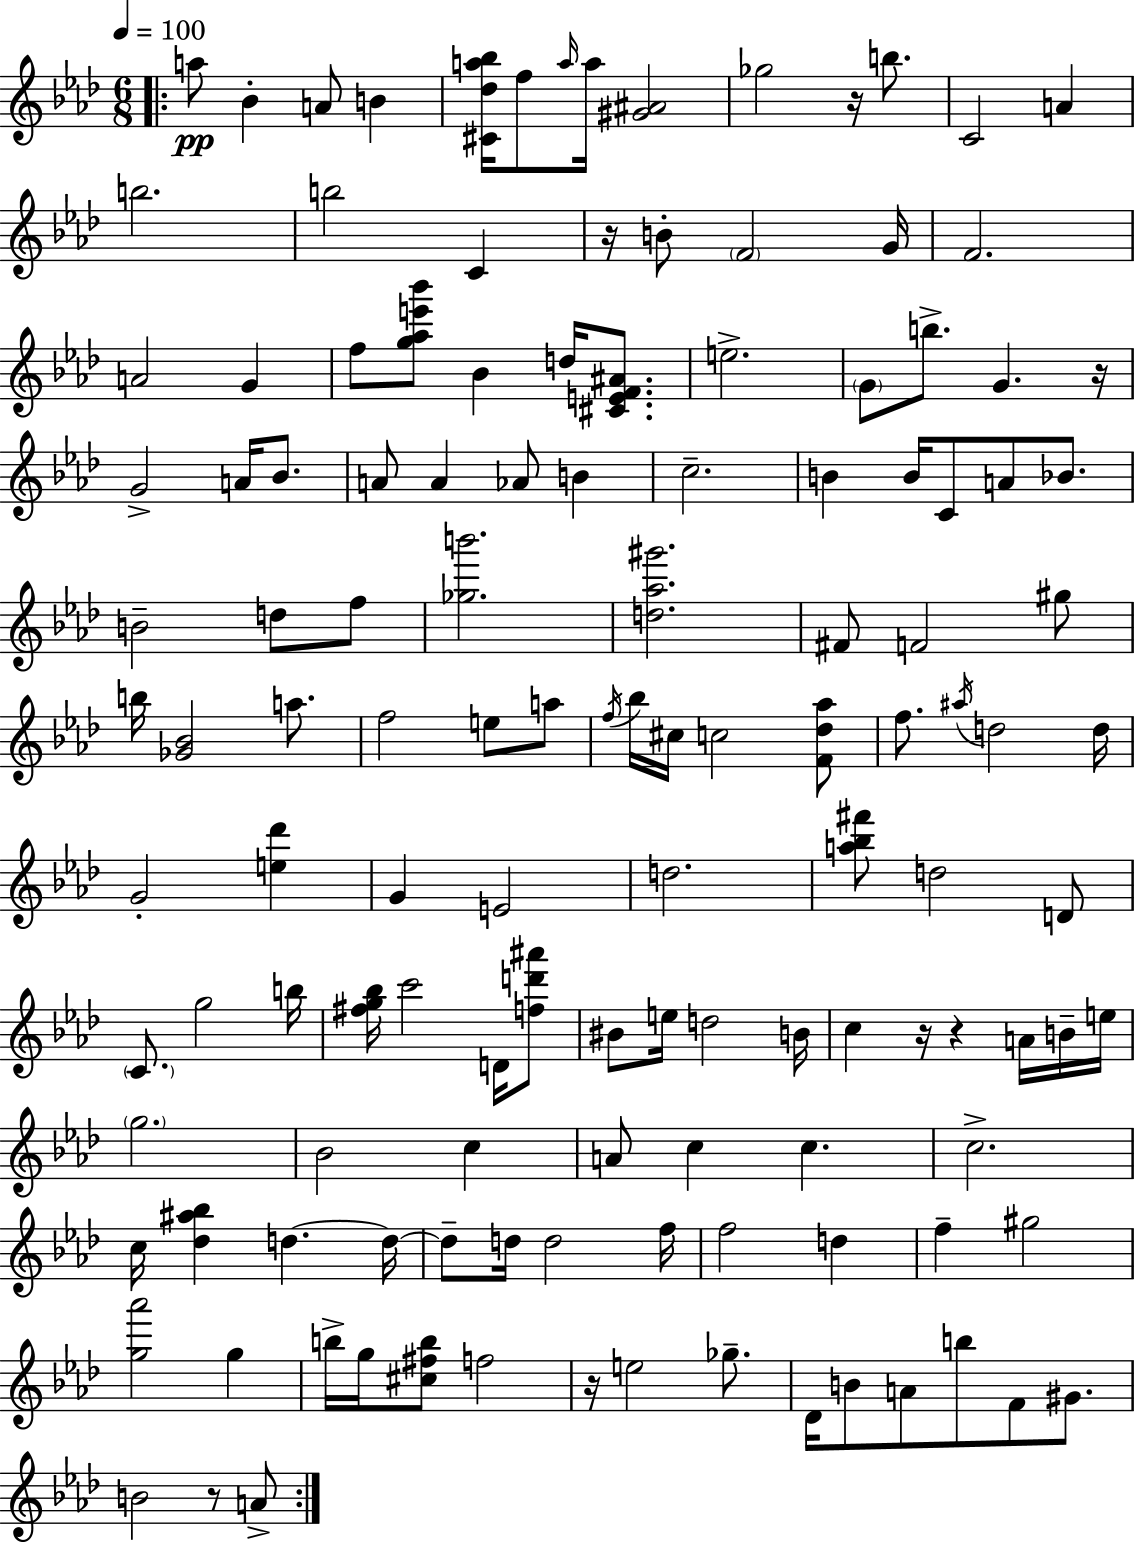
{
  \clef treble
  \numericTimeSignature
  \time 6/8
  \key aes \major
  \tempo 4 = 100
  \repeat volta 2 { \bar ".|:" a''8\pp bes'4-. a'8 b'4 | <cis' des'' a'' bes''>16 f''8 \grace { a''16 } a''16 <gis' ais'>2 | ges''2 r16 b''8. | c'2 a'4 | \break b''2. | b''2 c'4 | r16 b'8-. \parenthesize f'2 g'16 | f'2. | \break a'2 g'4 | f''8 <g'' aes'' e''' bes'''>8 bes'4 d''16 <cis' e' f' ais'>8. | e''2.-> | \parenthesize g'8 b''8.-> g'4. r16 | \break g'2-> a'16 bes'8. | a'8 a'4 aes'8 b'4 | c''2.-- | b'4 b'16 c'8 a'8 bes'8. | \break b'2-- d''8 f''8 | <ges'' b'''>2. | <d'' aes'' gis'''>2. | fis'8 f'2 gis''8 | \break b''16 <ges' bes'>2 a''8. | f''2 e''8 a''8 | \acciaccatura { f''16 } bes''16 cis''16 c''2 <f' des'' aes''>8 | f''8. \acciaccatura { ais''16 } d''2 d''16 | \break g'2-. <e'' des'''>4 | g'4 e'2 | d''2. | <a'' bes'' fis'''>8 d''2 d'8 | \break \parenthesize c'8. g''2 b''16 | <fis'' g'' bes''>16 c'''2 d'16 <f'' d''' ais'''>8 | bis'8 e''16 d''2 b'16 | c''4 r16 r4 a'16 b'16-- e''16 | \break \parenthesize g''2. | bes'2 c''4 | a'8 c''4 c''4. | c''2.-> | \break c''16 <des'' ais'' bes''>4 d''4.~ d''16~ | d''8-- d''16 d''2 f''16 | f''2 d''4 | f''4-- gis''2 | \break <g'' aes'''>2 g''4 | b''16-> g''16 <cis'' fis'' b''>8 f''2 | r16 e''2 ges''8.-- | des'16 b'8 a'8 b''8 f'8 gis'8. | \break b'2 r8 a'8-> | }
}